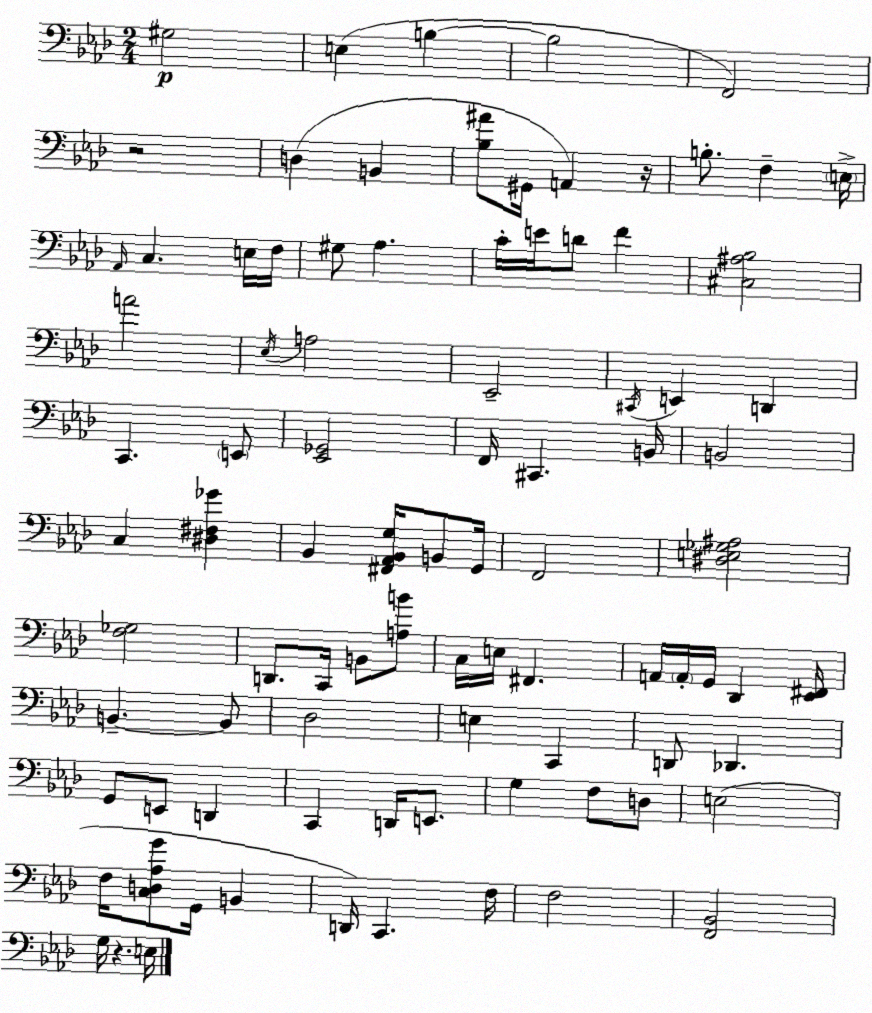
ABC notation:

X:1
T:
M:2/4
L:1/8
K:Fm clef=bass
!p!^G,4 | (=E,2 =B,2- | =B,4 | F,,4) |
z4 | (=D,2 =B,,2 | [B,^A] ^G,,/2 =A,,2) z/2 | .=B,3/2 !tenuto!F,2 !accent!=E,/2 |
{A,,/2} C,3 =E,/2 F,/2 | ^G, A,3 | .C/2 =E/2 =D F2 | [^C,^A,B,]4 |
=A4 | {/E,/2} =A,4 | !tenuto!E,,4 | {/^C,,/2} =E,,2 =D,,2 |
C,,3 =E,, | [E,,_G,,]4 | F,,/2 ^C,,3 =B,,/2 | =B,,4 |
C,2 [^D,^F,_G]2 | B,,2 [^F,,A,,B,,G,]/2 =B,, G,,/2 | F,,4 | [^D,=E,_G,^A,]4 |
[F,_G,]4 | =D,,3/2 C,,/2 =B,, [=A,=B] | C,/2 =E,/2 ^F,,3 | =A,,/2 .=A,,/2 G,,/2 D,,2 [E,,^F,,]/2 |
!tenuto!=B,,3- =B,, | D,4 | =E,2 C,,2 | =D,, _D,,3 |
G,, =E,, =D,,2 | C,,2 =D,,/2 =E,,3/2 | G,2 F, =D, | (=E,4 |
F,/2 [C,=D,A,G] G,,/2 =B,,2 | =D,,/2) C,,3 F,/2 | F,4 | [F,,B,,]4 |
G,/2 z3 =E,/2 |]